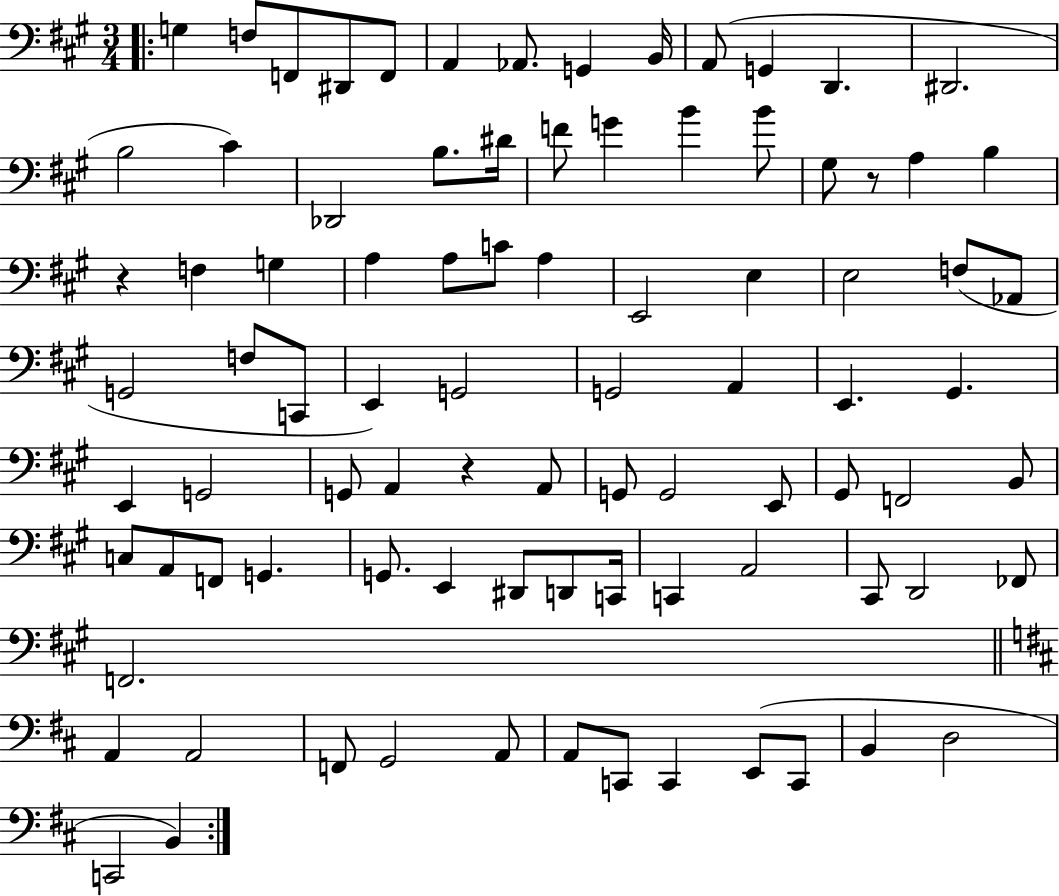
G3/q F3/e F2/e D#2/e F2/e A2/q Ab2/e. G2/q B2/s A2/e G2/q D2/q. D#2/h. B3/h C#4/q Db2/h B3/e. D#4/s F4/e G4/q B4/q B4/e G#3/e R/e A3/q B3/q R/q F3/q G3/q A3/q A3/e C4/e A3/q E2/h E3/q E3/h F3/e Ab2/e G2/h F3/e C2/e E2/q G2/h G2/h A2/q E2/q. G#2/q. E2/q G2/h G2/e A2/q R/q A2/e G2/e G2/h E2/e G#2/e F2/h B2/e C3/e A2/e F2/e G2/q. G2/e. E2/q D#2/e D2/e C2/s C2/q A2/h C#2/e D2/h Fb2/e F2/h. A2/q A2/h F2/e G2/h A2/e A2/e C2/e C2/q E2/e C2/e B2/q D3/h C2/h B2/q